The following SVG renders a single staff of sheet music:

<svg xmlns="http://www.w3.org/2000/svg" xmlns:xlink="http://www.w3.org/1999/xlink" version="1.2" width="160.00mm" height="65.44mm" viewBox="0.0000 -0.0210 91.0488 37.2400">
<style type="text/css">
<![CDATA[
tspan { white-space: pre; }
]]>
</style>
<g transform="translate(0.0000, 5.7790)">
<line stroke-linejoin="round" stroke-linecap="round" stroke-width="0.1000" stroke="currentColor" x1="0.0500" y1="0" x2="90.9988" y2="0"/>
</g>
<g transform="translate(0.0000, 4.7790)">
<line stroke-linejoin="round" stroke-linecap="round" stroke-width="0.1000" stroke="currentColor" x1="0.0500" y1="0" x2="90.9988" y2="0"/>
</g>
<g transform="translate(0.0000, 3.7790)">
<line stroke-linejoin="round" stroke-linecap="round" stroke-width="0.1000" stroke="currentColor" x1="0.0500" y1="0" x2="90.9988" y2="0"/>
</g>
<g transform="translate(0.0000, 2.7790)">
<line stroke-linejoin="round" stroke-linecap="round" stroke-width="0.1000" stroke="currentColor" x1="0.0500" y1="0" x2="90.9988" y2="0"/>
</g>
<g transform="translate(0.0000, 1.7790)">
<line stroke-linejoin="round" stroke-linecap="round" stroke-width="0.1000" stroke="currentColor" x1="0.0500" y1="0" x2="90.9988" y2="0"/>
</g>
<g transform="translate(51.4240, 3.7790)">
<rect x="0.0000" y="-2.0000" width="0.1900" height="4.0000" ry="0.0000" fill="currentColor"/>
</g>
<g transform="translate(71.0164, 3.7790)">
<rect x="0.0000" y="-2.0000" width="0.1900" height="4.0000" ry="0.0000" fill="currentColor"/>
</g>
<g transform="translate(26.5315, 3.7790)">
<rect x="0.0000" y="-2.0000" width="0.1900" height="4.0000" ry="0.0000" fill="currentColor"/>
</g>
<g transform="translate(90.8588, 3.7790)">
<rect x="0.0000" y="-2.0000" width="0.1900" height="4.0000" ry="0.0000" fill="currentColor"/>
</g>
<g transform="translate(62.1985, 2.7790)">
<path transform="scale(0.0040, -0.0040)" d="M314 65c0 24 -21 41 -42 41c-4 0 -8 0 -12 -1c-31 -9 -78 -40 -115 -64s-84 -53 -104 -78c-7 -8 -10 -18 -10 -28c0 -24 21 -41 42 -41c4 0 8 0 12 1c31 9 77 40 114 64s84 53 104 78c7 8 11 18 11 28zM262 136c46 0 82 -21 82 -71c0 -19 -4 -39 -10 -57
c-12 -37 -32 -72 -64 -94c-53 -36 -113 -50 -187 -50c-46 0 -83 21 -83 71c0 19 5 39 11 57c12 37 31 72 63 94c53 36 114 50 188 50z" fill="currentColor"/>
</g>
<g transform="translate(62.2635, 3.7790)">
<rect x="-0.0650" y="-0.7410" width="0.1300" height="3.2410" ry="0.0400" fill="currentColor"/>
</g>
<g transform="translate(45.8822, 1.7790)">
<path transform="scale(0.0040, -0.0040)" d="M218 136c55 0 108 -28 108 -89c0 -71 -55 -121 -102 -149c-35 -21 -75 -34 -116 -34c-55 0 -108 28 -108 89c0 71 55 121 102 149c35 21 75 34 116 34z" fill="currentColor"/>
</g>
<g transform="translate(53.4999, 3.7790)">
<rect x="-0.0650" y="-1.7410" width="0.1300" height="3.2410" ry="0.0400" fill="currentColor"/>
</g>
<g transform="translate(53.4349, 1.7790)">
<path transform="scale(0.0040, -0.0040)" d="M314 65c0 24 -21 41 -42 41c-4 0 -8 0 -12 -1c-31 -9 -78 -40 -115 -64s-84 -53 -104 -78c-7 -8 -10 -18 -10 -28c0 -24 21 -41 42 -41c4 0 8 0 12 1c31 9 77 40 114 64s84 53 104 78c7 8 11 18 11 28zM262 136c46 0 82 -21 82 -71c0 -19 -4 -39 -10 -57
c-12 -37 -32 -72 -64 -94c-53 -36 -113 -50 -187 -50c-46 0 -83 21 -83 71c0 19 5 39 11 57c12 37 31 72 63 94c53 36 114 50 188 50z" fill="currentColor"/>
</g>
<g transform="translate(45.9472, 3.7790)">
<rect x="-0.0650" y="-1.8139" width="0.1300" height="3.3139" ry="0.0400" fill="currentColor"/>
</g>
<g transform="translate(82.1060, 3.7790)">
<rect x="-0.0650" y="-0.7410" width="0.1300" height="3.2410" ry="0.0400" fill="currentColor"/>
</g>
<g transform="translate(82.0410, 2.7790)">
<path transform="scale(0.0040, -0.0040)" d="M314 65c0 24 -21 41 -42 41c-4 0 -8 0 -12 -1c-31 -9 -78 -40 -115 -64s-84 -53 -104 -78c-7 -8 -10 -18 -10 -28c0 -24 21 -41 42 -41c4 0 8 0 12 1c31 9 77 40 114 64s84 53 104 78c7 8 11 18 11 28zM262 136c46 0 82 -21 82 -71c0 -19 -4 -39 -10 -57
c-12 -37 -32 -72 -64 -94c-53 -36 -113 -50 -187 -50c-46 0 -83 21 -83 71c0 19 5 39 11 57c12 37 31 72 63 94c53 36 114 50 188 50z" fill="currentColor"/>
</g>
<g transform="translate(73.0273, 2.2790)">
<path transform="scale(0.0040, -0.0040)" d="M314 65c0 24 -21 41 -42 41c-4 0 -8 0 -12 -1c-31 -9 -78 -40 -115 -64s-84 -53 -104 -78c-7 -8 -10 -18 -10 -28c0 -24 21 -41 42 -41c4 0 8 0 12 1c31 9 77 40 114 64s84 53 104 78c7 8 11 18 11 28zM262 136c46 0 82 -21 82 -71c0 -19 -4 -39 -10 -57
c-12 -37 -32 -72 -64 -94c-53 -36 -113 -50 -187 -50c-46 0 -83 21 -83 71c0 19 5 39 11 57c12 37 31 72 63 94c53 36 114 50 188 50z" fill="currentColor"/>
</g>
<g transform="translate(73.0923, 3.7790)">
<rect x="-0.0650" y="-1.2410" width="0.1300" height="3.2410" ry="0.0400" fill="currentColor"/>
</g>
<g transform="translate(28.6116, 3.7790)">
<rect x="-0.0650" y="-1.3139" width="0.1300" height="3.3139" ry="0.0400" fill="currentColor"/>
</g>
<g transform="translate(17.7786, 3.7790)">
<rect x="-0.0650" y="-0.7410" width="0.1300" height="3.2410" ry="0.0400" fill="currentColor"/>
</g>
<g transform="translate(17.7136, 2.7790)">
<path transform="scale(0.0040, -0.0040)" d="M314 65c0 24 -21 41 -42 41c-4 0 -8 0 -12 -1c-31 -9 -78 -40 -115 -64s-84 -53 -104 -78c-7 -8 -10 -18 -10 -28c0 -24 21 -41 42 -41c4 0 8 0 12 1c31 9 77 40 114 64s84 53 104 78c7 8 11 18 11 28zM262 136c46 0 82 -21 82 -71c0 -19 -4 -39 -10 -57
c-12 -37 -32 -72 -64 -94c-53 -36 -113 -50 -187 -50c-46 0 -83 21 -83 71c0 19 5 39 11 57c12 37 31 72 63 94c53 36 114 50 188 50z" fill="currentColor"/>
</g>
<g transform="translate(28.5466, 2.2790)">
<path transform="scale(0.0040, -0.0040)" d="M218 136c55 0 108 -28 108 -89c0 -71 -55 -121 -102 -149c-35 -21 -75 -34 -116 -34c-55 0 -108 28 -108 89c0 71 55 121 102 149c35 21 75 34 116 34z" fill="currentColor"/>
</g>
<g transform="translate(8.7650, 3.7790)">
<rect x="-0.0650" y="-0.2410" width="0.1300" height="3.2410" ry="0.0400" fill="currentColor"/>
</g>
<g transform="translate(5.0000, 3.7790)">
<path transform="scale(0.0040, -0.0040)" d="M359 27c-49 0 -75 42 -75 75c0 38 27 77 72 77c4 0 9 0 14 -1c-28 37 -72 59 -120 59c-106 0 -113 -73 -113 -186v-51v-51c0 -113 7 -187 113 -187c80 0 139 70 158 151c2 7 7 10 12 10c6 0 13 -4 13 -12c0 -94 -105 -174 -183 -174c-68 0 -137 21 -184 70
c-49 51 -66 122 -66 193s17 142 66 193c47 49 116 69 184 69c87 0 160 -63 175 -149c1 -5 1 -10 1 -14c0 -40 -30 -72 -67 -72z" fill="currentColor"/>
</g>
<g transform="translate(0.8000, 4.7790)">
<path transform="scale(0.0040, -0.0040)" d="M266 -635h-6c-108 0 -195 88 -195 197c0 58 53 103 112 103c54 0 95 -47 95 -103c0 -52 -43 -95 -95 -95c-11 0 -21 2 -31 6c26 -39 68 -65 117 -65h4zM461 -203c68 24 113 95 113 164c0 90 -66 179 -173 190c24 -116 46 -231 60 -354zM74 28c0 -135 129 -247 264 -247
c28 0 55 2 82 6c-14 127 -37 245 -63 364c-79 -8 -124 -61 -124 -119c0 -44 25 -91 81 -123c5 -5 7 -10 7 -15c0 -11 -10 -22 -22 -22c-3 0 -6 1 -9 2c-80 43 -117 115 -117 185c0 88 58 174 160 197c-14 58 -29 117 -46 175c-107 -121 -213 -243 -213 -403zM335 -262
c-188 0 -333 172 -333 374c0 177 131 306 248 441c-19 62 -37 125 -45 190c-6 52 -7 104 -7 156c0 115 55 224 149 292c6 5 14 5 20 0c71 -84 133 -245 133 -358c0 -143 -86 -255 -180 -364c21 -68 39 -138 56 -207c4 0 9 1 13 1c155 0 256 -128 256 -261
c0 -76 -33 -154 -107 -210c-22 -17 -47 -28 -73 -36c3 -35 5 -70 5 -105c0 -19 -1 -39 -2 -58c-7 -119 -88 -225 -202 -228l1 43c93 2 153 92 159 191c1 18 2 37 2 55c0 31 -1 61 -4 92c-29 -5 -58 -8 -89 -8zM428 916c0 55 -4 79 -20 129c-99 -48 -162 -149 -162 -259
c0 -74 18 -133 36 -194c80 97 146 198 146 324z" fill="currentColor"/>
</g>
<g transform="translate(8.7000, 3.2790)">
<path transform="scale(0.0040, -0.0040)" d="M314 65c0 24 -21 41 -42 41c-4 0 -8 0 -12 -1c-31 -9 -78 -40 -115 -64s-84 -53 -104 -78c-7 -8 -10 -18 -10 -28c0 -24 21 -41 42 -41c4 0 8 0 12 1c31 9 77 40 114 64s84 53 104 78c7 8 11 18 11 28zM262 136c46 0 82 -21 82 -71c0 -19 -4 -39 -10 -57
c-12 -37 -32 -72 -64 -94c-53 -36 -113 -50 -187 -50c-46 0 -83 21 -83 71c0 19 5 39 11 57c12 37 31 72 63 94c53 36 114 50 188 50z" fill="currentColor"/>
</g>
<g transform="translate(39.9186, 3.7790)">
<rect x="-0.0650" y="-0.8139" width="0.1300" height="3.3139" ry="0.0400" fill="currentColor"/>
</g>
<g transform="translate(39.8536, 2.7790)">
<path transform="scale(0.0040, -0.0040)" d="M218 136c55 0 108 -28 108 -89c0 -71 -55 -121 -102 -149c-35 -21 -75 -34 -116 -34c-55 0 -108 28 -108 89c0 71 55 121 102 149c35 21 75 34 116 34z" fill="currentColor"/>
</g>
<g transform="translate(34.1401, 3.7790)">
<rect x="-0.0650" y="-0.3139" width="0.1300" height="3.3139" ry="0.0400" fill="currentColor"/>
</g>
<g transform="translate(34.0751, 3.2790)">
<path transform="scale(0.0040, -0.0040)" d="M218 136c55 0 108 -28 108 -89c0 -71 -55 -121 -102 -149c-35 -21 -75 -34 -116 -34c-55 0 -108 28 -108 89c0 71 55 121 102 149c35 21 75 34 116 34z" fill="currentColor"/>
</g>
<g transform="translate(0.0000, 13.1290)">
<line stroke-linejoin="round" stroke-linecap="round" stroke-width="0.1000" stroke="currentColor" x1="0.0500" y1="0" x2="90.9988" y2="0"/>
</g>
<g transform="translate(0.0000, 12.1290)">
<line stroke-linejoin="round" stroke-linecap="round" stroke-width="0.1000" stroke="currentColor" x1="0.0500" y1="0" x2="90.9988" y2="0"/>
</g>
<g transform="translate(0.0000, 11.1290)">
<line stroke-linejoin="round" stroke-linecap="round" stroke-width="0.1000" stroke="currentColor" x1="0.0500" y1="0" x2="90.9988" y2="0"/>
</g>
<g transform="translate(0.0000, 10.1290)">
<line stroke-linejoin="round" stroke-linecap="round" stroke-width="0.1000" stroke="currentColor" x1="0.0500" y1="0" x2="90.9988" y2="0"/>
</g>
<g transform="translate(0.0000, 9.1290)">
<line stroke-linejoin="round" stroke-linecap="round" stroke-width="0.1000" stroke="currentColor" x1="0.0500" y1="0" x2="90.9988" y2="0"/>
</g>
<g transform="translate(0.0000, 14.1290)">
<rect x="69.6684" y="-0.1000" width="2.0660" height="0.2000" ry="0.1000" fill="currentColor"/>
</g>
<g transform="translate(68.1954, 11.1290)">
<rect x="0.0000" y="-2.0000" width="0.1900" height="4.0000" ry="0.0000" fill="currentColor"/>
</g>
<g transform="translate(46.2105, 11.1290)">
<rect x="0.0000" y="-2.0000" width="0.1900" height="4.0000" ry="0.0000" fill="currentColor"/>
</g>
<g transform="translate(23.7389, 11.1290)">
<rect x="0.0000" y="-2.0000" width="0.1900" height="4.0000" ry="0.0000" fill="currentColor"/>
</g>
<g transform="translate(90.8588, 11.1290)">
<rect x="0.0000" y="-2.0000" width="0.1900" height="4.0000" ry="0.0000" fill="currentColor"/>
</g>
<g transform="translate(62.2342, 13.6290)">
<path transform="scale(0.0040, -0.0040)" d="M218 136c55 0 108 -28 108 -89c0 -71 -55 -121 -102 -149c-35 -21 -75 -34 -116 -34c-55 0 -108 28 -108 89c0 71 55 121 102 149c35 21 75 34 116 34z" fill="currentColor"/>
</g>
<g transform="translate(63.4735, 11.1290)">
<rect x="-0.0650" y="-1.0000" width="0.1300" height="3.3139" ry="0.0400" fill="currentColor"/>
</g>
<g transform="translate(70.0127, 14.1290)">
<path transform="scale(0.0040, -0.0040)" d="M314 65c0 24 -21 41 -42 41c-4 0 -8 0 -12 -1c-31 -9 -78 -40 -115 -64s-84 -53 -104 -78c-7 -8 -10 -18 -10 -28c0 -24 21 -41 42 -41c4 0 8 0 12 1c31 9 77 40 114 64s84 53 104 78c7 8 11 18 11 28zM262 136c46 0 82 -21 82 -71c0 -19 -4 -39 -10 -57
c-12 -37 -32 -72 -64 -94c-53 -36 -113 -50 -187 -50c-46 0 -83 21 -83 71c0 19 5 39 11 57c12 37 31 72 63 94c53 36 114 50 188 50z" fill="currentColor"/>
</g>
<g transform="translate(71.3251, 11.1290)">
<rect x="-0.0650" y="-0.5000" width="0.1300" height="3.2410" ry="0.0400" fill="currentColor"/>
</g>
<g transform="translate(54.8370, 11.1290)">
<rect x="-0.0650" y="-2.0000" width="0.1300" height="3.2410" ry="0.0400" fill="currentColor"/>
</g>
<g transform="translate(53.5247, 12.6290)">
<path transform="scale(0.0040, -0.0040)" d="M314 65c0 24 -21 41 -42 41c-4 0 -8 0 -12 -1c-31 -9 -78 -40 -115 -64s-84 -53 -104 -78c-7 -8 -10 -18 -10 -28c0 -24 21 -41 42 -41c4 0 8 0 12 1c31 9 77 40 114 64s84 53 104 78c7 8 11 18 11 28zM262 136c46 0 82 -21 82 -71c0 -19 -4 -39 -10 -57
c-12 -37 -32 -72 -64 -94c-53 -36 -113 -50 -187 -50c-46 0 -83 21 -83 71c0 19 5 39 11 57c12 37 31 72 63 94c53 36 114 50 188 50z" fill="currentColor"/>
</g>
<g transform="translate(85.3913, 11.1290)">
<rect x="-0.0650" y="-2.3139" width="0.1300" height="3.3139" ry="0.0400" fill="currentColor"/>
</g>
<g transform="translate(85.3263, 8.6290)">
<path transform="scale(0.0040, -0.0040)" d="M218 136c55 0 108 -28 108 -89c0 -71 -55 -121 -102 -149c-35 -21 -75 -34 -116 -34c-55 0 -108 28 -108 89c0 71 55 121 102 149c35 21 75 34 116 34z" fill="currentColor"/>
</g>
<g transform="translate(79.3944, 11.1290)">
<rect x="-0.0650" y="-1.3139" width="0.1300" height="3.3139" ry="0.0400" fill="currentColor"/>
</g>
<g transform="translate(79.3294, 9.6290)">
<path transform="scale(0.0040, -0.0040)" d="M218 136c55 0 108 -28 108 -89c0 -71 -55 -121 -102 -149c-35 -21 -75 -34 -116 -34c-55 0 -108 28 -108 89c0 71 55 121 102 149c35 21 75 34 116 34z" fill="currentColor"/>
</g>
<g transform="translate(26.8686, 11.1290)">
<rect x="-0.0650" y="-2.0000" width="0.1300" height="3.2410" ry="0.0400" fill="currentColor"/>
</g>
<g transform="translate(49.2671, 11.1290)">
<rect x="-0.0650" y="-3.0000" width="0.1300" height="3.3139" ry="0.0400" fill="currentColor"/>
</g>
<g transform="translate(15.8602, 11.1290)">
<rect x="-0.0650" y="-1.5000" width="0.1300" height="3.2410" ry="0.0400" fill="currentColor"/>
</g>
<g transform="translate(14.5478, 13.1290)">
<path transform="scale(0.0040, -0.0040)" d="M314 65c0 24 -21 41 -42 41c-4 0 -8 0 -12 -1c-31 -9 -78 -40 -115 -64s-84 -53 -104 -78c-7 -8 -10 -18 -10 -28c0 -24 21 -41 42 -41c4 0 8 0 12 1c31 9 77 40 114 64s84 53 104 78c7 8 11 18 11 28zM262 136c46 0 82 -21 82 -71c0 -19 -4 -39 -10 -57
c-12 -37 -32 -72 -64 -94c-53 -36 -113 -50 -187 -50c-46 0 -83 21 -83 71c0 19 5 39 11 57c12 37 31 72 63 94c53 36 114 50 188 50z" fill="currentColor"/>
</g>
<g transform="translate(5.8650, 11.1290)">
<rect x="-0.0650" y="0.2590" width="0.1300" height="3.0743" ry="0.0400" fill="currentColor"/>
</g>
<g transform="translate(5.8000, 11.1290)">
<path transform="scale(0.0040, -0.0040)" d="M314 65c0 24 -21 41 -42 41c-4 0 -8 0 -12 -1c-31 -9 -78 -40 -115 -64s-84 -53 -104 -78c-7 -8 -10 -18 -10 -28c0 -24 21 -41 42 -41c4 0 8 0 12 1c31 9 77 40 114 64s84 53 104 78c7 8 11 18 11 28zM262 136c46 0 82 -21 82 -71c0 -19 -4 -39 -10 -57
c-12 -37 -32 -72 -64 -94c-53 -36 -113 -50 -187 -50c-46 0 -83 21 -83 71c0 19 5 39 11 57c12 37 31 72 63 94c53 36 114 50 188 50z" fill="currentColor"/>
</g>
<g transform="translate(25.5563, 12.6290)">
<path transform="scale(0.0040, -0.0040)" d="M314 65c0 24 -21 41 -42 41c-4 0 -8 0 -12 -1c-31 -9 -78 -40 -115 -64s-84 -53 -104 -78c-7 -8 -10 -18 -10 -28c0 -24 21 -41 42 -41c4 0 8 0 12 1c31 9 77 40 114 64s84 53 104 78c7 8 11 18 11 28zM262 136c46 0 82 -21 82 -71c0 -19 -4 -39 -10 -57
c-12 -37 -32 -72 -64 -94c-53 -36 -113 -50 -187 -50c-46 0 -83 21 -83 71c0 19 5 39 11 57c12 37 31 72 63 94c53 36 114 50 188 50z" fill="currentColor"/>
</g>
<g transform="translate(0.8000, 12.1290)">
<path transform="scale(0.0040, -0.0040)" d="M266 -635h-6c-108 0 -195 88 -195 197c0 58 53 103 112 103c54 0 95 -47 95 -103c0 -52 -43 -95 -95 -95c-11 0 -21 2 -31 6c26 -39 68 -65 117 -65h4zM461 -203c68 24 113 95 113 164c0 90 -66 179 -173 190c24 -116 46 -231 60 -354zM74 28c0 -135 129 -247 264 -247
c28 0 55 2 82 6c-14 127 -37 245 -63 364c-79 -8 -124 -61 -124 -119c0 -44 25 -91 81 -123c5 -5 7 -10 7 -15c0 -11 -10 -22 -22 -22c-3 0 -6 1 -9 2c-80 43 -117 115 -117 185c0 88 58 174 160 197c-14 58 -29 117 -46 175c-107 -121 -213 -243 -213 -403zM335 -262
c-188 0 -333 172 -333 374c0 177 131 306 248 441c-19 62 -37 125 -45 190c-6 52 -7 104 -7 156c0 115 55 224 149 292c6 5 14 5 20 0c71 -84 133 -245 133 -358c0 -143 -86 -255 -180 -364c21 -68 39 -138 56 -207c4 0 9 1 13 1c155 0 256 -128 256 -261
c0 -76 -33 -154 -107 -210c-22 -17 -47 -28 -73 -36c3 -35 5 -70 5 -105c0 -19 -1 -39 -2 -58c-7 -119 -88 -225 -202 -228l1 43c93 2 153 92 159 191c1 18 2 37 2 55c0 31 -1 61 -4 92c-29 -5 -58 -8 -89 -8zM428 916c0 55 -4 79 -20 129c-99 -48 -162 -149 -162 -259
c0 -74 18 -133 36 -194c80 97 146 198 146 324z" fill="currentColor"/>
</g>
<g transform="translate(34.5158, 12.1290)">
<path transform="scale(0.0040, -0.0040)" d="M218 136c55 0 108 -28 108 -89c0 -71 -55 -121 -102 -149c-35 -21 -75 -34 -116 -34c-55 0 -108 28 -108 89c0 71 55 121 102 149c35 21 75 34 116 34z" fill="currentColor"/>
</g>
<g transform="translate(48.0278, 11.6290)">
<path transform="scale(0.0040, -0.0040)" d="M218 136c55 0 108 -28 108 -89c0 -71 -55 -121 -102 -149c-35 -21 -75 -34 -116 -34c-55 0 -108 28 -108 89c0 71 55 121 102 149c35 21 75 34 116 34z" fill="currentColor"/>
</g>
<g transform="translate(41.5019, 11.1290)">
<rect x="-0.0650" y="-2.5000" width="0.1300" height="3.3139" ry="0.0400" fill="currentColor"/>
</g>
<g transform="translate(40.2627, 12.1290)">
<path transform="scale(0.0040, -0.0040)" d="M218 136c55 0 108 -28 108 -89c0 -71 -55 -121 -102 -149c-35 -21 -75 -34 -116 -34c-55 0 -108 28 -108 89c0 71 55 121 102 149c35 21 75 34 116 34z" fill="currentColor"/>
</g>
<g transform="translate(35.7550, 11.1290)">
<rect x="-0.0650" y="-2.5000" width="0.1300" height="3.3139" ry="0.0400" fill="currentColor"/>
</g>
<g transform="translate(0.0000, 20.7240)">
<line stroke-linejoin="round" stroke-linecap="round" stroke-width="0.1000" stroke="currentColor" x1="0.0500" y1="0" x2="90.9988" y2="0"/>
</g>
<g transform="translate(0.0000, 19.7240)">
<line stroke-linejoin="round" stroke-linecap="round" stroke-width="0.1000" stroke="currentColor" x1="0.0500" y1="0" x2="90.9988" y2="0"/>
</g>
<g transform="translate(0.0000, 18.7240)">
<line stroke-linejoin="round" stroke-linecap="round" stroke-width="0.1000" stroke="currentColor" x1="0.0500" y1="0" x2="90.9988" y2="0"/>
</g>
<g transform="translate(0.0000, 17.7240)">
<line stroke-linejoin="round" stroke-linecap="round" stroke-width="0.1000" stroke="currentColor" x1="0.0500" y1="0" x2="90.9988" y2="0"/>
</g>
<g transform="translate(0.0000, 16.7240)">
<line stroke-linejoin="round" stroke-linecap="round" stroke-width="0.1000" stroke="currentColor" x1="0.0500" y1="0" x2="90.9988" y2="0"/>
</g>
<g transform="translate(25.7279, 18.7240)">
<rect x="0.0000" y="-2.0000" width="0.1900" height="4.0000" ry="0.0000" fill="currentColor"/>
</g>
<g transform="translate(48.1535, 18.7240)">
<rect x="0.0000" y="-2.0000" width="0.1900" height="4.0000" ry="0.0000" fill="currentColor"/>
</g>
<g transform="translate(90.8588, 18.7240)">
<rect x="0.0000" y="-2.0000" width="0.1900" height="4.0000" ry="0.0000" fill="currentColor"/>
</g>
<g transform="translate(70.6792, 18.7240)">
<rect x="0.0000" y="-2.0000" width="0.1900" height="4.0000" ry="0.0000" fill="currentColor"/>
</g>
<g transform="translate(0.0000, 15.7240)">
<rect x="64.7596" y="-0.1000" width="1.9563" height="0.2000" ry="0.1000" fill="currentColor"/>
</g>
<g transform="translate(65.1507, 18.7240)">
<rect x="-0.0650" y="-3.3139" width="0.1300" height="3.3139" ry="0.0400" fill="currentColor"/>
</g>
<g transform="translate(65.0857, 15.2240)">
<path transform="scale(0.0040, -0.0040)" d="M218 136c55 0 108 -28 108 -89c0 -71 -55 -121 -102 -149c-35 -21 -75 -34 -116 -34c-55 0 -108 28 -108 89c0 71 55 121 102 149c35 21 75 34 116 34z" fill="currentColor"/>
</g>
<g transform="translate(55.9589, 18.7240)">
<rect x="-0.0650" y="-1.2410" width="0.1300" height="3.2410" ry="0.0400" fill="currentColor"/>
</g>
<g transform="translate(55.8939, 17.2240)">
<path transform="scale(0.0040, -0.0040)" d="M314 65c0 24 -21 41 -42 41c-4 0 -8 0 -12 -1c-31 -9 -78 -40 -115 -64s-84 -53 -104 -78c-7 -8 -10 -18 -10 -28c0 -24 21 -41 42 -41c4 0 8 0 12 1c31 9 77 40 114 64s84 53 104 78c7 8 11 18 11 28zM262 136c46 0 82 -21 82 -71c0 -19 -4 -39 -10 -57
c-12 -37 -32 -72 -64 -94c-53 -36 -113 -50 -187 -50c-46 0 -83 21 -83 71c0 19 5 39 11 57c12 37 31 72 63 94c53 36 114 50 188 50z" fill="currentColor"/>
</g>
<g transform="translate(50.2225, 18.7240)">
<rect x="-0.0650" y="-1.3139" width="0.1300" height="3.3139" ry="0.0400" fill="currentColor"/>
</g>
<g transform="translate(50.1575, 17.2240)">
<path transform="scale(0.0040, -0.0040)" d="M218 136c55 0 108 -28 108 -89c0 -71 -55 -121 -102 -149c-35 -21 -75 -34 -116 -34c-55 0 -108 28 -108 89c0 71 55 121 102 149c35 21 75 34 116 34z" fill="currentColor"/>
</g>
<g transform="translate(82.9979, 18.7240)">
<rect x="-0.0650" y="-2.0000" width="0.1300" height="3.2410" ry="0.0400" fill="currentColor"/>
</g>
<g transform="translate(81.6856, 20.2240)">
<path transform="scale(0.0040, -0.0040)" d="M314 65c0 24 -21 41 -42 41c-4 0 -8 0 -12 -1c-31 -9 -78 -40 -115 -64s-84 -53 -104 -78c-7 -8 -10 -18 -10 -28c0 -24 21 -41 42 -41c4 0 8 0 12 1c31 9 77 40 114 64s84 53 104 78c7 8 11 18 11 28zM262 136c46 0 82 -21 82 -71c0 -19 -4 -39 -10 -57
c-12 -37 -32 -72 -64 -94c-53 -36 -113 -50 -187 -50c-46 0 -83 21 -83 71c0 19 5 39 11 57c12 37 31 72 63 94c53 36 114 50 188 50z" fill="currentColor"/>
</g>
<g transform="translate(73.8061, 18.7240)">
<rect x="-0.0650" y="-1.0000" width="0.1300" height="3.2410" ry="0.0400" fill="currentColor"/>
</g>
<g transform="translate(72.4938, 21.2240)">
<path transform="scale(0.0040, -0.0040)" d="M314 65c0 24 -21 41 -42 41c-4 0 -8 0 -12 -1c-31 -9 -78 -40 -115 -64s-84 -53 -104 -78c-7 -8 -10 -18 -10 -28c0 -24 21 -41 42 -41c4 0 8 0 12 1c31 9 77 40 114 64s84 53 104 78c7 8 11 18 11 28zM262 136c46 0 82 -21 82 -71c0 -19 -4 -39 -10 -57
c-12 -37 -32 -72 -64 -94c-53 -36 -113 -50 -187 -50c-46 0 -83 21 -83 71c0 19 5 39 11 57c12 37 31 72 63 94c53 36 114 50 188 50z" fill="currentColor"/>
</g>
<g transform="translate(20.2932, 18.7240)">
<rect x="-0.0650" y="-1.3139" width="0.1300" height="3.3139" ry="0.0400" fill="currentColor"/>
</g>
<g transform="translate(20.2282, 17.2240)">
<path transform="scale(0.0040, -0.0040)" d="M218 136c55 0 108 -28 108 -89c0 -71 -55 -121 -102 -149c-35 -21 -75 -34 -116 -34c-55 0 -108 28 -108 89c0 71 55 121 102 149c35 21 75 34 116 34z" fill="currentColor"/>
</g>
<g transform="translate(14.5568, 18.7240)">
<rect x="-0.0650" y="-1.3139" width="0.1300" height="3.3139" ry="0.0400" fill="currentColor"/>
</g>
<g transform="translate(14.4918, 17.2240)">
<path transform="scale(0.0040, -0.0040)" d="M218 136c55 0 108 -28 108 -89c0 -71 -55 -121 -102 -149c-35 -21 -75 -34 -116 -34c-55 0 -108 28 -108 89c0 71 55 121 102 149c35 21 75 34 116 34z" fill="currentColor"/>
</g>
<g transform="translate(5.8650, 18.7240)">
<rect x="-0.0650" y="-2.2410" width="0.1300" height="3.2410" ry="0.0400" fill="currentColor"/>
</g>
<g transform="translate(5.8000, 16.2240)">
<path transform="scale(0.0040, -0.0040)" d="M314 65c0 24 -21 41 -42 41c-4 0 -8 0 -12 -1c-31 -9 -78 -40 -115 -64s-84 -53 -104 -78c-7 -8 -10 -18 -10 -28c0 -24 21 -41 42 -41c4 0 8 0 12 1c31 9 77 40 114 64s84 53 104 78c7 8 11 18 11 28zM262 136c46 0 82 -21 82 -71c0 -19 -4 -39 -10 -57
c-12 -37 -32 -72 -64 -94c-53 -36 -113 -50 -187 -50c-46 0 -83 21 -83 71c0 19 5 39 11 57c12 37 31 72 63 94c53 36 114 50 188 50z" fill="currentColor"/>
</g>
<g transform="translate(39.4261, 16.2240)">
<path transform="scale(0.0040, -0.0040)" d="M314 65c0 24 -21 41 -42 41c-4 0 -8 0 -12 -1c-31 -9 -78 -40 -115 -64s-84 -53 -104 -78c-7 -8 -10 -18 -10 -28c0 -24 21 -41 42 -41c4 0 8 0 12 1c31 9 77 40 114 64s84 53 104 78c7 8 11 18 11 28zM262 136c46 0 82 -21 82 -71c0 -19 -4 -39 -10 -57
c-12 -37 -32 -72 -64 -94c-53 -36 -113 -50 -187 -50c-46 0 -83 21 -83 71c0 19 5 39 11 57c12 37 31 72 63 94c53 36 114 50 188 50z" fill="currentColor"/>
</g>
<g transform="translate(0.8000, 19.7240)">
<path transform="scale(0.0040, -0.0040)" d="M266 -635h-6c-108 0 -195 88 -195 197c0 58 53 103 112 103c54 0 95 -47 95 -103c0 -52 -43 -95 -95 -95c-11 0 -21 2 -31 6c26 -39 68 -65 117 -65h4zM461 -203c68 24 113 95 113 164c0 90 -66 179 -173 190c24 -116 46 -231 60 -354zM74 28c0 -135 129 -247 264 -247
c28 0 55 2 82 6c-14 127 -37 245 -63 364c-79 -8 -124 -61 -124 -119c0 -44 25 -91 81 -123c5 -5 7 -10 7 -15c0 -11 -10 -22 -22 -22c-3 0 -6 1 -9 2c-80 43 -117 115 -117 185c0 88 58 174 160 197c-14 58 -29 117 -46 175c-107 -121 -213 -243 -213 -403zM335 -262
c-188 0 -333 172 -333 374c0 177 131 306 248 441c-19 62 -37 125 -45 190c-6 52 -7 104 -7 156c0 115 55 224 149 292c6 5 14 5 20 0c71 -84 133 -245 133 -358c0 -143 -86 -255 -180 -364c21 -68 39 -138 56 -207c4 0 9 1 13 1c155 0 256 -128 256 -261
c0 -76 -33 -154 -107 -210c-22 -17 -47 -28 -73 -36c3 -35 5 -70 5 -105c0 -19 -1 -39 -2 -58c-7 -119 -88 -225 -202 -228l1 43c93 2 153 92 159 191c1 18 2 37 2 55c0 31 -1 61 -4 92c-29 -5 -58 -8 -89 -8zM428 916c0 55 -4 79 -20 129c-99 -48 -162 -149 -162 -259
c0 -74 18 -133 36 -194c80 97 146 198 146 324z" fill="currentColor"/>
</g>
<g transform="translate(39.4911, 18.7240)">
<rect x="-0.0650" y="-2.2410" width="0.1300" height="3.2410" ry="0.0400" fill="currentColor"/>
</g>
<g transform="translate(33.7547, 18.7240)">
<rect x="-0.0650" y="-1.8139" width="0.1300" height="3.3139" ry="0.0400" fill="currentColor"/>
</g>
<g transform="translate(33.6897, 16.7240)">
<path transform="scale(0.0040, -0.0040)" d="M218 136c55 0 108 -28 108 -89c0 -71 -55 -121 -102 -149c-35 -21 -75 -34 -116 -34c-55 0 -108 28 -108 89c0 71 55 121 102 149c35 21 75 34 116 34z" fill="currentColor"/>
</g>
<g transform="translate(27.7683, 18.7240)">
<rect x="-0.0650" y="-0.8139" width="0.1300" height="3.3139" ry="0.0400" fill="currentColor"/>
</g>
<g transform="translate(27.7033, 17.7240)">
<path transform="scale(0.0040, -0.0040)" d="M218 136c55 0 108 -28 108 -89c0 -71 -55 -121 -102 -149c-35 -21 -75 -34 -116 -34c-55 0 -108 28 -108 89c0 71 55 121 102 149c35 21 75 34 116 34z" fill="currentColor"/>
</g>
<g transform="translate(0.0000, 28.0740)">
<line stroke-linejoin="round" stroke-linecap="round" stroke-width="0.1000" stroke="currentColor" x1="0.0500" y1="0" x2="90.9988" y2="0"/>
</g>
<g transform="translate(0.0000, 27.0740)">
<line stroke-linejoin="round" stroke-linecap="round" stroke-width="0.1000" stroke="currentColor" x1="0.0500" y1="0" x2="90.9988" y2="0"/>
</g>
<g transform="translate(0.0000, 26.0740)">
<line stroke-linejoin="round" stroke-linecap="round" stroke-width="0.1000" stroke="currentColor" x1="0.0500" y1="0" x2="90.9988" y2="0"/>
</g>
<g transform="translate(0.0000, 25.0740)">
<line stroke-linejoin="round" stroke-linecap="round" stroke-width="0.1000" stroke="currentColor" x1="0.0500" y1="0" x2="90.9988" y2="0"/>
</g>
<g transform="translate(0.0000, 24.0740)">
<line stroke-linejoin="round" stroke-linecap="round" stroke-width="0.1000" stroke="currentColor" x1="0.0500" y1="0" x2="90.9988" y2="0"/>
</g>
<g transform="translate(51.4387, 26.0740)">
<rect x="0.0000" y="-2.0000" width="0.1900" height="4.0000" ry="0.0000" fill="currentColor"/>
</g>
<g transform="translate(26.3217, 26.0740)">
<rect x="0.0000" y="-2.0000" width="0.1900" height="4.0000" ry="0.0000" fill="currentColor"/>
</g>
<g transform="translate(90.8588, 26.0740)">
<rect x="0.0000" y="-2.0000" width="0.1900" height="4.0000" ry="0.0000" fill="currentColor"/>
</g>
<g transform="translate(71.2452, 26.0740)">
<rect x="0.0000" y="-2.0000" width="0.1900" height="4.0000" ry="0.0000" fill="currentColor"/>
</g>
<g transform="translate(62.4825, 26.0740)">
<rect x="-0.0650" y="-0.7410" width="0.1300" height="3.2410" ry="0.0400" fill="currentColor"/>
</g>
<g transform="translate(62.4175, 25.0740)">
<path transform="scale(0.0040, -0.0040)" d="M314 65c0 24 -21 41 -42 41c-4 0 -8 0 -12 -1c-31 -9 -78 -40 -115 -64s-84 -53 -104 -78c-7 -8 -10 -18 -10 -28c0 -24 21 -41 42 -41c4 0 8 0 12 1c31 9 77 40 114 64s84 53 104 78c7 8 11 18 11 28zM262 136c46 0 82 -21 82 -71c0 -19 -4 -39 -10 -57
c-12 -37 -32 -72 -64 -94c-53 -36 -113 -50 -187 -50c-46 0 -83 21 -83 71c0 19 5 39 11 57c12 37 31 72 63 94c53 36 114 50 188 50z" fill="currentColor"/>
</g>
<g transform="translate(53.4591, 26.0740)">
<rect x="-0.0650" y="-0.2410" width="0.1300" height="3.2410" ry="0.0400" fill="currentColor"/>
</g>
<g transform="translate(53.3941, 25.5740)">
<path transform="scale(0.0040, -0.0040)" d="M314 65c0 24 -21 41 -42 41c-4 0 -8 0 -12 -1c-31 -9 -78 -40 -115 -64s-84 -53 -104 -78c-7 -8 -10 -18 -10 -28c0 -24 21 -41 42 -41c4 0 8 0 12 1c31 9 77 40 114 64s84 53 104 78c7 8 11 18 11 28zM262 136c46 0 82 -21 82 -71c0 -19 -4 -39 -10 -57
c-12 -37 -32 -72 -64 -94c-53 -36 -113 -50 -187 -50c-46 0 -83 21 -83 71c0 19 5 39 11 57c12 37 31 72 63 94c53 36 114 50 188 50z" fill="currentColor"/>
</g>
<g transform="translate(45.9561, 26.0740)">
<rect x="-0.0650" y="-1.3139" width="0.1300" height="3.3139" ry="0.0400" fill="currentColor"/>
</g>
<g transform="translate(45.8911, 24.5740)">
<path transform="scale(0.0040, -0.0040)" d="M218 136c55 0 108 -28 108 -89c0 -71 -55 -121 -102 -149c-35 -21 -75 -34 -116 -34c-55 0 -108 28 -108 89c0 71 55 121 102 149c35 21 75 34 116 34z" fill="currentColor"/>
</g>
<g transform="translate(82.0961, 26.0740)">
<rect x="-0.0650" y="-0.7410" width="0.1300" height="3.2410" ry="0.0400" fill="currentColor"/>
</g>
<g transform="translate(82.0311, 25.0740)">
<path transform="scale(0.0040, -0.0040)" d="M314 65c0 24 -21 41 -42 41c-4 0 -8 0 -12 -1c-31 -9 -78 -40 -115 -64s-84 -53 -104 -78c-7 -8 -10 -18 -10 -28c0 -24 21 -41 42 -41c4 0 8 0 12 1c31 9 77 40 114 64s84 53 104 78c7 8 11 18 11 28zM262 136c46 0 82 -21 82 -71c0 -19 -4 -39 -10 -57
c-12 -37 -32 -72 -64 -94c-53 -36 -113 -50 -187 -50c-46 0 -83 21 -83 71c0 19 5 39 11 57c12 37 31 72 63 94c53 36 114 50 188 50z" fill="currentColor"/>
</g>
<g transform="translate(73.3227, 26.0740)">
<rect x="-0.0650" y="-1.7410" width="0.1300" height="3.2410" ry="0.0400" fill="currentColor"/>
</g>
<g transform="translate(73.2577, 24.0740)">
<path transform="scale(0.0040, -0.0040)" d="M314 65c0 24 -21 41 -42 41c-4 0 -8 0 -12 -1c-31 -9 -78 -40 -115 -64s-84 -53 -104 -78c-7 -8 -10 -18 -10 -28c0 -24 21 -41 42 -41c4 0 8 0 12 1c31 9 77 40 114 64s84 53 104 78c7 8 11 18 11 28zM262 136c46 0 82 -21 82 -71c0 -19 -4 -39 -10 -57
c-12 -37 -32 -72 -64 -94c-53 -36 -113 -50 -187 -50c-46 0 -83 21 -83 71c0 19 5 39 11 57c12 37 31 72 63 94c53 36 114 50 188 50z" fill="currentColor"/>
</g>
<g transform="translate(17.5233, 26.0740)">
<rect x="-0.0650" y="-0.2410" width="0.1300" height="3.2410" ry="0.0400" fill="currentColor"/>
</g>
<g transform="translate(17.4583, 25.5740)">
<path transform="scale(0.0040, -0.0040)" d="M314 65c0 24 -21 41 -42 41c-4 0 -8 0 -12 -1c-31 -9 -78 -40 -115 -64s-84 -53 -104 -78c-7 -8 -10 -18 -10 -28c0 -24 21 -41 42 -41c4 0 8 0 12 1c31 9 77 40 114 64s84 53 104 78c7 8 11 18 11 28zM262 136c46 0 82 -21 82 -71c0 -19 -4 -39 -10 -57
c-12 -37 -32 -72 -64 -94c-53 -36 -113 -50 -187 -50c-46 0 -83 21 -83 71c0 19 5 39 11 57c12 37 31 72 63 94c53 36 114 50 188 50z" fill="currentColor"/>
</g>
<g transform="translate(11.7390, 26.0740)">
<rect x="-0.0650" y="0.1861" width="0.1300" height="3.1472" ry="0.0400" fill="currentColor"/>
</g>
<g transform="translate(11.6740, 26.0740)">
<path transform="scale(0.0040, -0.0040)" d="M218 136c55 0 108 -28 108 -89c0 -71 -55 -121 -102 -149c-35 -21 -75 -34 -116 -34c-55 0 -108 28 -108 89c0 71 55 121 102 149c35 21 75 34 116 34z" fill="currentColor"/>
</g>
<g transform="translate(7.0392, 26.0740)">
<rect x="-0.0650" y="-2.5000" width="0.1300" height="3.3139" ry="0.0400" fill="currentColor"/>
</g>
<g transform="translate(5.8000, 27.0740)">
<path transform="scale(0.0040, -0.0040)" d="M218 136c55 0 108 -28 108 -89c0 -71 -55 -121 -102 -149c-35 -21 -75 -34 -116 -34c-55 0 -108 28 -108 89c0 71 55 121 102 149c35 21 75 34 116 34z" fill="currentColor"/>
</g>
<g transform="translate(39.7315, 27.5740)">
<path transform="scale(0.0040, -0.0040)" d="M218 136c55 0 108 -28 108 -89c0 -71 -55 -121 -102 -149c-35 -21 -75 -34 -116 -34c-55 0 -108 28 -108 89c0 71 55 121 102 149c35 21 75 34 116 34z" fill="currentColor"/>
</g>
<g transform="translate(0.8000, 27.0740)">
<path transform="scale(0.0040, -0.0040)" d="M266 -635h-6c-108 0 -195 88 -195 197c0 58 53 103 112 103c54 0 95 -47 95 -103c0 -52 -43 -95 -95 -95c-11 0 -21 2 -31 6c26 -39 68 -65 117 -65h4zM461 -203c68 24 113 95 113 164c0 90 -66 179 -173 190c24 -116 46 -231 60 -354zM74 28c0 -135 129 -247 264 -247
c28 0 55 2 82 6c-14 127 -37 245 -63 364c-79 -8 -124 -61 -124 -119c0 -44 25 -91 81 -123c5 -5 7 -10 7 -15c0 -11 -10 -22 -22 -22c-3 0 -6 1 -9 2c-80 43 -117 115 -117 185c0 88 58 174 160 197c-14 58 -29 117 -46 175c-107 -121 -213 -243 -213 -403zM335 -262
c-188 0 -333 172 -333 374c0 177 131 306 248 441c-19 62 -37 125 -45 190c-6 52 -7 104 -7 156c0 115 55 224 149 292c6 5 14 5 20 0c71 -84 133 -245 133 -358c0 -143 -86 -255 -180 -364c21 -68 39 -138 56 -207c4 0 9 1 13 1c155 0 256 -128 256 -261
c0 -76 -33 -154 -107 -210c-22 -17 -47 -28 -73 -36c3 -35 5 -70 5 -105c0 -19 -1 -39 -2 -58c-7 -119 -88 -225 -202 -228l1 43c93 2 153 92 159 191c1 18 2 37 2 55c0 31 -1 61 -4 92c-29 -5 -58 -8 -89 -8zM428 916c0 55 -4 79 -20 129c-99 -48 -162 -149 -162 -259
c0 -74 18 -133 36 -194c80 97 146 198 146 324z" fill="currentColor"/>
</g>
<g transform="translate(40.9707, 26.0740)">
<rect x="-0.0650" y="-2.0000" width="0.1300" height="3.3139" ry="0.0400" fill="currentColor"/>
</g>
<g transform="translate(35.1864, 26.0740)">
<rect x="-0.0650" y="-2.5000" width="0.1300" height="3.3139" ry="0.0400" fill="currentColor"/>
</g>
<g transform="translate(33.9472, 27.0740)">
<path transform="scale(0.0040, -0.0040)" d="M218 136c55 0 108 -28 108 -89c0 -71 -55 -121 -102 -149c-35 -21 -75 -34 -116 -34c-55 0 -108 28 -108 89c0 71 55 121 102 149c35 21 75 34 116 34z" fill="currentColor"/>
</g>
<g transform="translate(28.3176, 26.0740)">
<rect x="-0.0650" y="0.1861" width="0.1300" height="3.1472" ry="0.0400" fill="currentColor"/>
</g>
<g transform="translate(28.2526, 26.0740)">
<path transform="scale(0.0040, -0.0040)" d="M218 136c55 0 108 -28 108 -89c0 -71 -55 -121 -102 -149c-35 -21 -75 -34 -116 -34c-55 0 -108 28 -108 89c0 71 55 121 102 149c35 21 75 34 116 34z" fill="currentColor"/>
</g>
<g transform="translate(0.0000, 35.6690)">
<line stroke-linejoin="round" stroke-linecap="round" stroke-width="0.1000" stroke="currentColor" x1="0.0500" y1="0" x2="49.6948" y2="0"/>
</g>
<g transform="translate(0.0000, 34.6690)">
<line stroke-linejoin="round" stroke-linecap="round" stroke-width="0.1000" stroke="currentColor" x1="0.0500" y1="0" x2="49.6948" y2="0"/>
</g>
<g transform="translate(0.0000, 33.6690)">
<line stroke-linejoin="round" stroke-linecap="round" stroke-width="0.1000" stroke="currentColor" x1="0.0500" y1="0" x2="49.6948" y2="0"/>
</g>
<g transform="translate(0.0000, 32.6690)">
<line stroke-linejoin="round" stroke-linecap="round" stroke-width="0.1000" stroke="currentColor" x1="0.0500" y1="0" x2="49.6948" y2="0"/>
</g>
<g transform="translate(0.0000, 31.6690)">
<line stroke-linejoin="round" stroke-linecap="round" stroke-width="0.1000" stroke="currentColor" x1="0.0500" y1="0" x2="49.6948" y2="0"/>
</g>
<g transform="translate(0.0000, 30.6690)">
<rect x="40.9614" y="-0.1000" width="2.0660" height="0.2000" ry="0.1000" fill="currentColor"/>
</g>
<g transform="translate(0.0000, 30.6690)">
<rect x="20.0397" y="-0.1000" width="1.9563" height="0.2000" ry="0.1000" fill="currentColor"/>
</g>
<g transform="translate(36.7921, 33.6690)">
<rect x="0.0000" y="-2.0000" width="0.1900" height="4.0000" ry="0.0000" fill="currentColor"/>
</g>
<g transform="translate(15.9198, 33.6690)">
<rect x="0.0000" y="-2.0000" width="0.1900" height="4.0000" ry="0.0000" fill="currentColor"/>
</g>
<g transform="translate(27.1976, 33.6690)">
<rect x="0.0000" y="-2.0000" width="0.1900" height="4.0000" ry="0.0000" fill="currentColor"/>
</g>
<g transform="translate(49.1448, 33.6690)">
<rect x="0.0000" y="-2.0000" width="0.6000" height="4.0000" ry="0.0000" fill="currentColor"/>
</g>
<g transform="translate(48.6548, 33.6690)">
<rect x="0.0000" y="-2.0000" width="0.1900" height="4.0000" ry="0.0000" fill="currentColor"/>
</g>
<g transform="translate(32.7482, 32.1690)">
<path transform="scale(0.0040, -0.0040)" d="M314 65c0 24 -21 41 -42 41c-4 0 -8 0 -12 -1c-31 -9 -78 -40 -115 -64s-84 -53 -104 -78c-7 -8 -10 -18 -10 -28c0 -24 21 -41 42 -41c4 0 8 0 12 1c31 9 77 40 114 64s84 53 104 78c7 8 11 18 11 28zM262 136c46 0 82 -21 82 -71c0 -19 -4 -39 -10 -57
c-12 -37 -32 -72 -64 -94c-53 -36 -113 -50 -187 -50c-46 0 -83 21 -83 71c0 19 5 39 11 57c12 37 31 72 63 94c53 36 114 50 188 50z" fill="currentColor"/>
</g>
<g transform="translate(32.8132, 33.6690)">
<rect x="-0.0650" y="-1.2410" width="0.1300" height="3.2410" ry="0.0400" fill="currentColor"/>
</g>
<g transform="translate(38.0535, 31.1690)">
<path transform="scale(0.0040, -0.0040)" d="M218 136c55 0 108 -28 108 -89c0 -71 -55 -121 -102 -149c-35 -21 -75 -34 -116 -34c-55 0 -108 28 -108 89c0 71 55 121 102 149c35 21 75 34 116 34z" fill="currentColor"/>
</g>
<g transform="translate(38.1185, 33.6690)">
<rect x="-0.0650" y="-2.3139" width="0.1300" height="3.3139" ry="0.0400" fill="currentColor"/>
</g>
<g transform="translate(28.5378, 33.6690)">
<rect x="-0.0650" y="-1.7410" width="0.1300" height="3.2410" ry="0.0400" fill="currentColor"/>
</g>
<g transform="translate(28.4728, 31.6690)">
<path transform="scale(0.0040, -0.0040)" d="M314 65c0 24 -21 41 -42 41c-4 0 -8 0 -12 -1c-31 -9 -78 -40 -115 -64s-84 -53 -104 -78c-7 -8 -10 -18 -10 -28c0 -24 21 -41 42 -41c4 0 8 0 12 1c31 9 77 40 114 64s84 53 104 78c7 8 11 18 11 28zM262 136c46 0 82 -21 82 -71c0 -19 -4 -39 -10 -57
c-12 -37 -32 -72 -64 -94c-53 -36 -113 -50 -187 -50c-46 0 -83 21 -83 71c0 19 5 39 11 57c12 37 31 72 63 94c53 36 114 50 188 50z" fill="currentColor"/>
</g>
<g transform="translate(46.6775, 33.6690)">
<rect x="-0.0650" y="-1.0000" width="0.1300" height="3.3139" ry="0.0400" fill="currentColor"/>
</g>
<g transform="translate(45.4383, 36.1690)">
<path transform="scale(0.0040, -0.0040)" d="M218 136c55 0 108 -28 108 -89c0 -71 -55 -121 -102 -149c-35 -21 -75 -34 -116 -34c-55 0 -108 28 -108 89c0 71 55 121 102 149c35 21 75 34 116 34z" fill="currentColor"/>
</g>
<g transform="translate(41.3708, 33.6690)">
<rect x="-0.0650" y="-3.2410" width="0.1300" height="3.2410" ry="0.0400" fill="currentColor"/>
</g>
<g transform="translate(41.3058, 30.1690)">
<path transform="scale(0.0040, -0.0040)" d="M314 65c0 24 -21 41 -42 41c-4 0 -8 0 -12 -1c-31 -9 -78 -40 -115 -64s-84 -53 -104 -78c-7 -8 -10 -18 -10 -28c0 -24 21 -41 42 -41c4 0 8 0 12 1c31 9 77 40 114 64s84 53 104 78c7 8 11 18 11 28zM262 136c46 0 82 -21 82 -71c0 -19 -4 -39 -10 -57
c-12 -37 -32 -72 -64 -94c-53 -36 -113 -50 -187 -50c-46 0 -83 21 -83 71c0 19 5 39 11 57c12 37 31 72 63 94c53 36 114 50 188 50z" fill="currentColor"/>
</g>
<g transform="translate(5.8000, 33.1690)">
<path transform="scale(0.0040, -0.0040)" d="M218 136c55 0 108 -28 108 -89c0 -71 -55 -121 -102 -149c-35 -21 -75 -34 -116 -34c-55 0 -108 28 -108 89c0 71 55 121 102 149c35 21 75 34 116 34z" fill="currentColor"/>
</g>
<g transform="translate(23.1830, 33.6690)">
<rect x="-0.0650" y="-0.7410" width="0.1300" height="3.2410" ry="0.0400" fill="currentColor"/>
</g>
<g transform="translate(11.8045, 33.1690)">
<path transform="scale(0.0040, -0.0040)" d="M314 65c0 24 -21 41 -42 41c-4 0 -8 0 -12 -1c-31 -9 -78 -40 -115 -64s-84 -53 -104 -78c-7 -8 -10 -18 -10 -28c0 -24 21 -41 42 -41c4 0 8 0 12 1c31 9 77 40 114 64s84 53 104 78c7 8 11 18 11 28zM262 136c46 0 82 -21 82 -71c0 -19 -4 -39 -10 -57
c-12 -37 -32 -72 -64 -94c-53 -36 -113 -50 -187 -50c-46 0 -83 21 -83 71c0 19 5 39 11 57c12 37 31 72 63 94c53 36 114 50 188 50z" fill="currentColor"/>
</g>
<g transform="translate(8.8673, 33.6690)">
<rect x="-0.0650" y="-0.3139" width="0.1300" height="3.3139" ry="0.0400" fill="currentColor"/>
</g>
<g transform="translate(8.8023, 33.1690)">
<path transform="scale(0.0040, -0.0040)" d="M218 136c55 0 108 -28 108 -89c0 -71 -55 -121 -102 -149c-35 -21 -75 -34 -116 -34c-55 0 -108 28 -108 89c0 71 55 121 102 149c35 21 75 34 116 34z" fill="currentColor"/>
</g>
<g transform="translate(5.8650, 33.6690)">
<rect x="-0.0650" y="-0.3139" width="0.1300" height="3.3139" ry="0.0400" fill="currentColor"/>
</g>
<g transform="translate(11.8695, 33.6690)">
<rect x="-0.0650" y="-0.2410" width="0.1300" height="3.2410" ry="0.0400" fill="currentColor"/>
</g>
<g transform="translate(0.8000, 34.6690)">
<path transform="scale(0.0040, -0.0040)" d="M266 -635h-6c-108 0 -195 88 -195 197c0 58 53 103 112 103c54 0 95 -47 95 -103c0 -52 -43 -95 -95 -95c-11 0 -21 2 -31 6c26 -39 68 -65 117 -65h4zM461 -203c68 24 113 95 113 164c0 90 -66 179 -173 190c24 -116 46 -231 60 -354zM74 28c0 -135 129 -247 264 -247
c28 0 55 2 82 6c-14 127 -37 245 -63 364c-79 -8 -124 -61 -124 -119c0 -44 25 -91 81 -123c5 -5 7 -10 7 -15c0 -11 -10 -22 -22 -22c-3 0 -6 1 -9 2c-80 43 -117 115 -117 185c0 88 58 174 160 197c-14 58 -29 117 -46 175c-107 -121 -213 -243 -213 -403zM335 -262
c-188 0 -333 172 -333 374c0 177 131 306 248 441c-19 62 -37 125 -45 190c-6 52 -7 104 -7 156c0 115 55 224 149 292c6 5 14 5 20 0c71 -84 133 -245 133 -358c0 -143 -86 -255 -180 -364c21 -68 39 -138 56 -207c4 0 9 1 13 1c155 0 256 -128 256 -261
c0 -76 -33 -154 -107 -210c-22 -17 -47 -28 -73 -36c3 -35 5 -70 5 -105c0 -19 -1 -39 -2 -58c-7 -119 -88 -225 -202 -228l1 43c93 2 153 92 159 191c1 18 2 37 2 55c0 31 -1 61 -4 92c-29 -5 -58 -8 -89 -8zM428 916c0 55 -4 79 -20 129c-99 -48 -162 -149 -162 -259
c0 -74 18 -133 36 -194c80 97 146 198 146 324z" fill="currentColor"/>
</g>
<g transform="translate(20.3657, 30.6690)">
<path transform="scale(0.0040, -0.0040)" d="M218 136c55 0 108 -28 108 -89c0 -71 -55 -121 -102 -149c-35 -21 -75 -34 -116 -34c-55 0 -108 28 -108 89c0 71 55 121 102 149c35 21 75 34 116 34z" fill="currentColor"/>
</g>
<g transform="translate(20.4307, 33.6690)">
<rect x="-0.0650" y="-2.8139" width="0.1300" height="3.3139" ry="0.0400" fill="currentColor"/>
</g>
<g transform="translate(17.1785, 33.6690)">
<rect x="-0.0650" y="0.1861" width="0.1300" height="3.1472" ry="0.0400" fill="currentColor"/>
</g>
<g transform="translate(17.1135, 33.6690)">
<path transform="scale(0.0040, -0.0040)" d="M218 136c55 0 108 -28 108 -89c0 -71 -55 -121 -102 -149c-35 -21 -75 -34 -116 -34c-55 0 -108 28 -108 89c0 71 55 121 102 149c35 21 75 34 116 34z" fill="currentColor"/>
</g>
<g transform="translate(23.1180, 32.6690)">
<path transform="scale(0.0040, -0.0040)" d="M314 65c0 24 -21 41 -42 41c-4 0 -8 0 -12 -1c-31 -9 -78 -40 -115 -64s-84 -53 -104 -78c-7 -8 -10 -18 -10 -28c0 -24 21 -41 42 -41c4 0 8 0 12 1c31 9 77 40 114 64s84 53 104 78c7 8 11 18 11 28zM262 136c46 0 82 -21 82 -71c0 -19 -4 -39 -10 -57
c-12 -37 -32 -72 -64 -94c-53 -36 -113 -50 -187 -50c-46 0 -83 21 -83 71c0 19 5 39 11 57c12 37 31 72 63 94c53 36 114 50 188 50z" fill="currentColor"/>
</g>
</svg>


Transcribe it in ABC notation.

X:1
T:
M:C
L:1/8
K:C
c4 d4 | e2 c2 d2 f2 | f4 d4 | e4 d4 |
B4 E4 | F4 G2 G2 | A2 F4 D2 | C4 e2 g2 |
g4 e2 e2 | d2 f2 g4 | e2 e4 b2 | D4 F4 |
G2 B2 c4 | B2 G2 F2 e2 | c4 d4 | f4 d4 |
c2 c2 c4 | B2 a2 d4 | f4 e4 | g2 b4 D2 |]